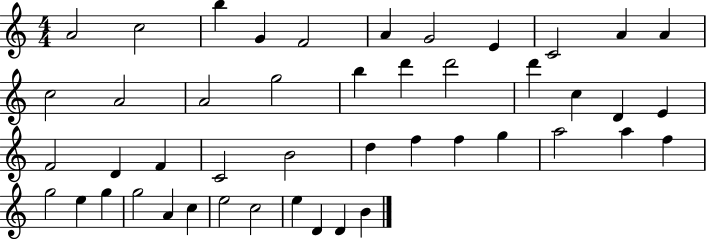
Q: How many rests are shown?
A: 0